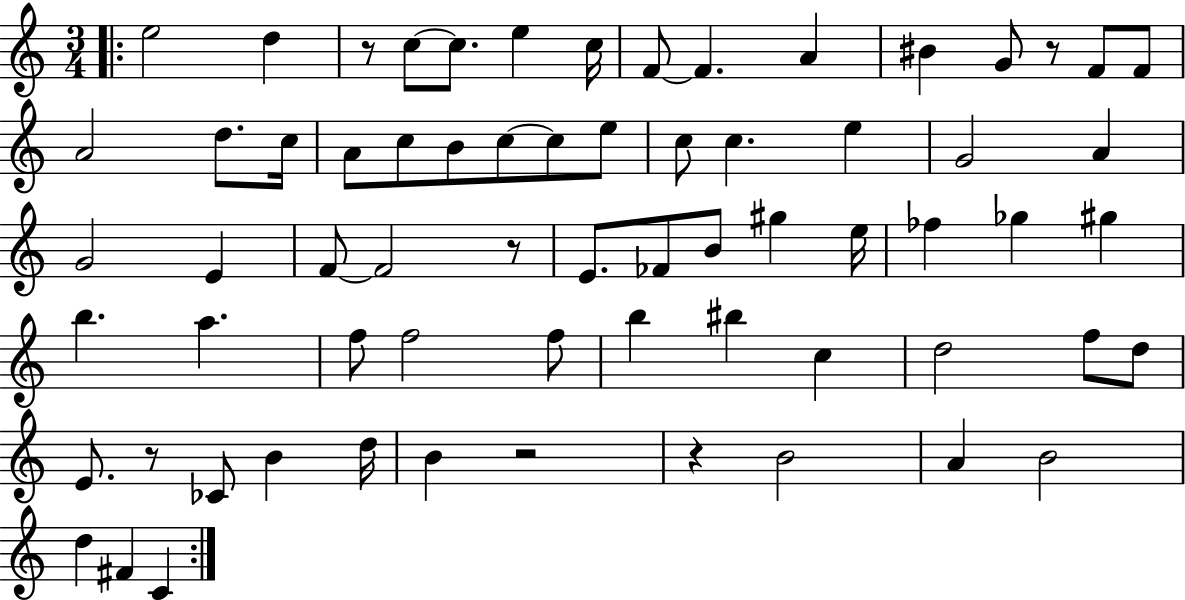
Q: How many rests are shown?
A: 6